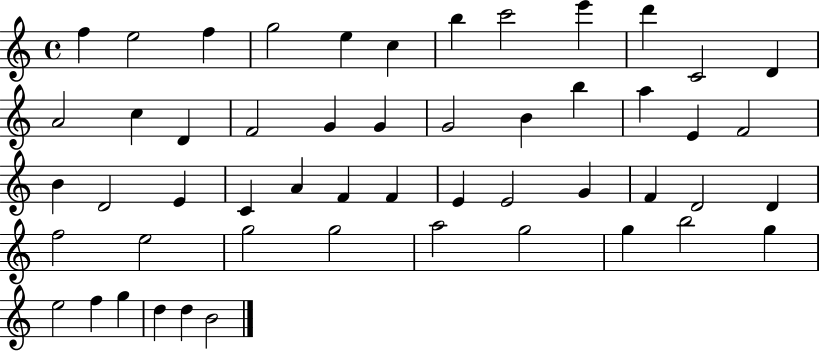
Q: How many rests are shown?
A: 0